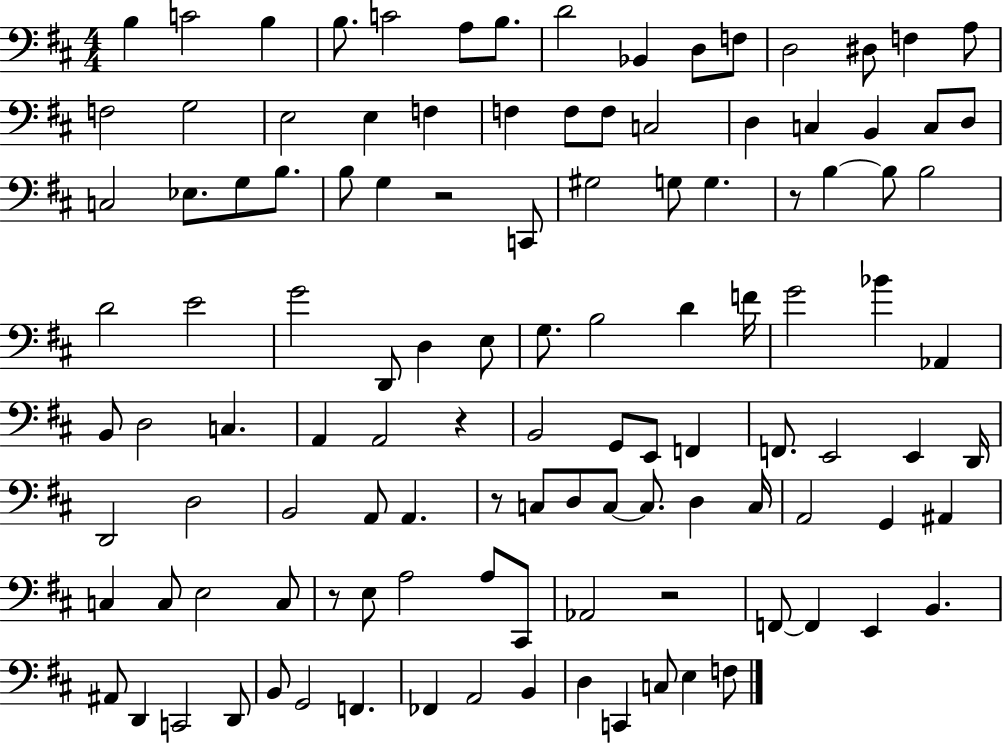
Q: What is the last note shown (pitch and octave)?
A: F3